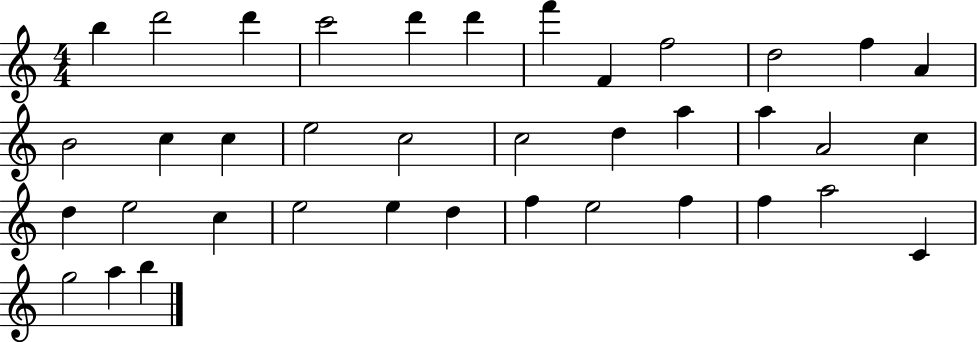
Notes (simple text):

B5/q D6/h D6/q C6/h D6/q D6/q F6/q F4/q F5/h D5/h F5/q A4/q B4/h C5/q C5/q E5/h C5/h C5/h D5/q A5/q A5/q A4/h C5/q D5/q E5/h C5/q E5/h E5/q D5/q F5/q E5/h F5/q F5/q A5/h C4/q G5/h A5/q B5/q